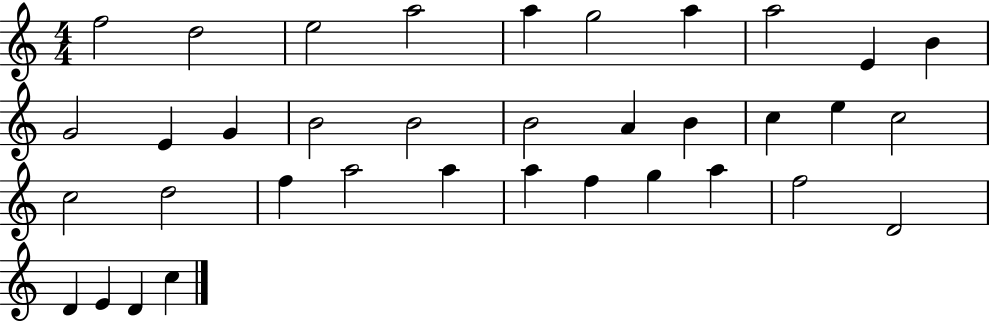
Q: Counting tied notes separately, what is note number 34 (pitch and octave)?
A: E4